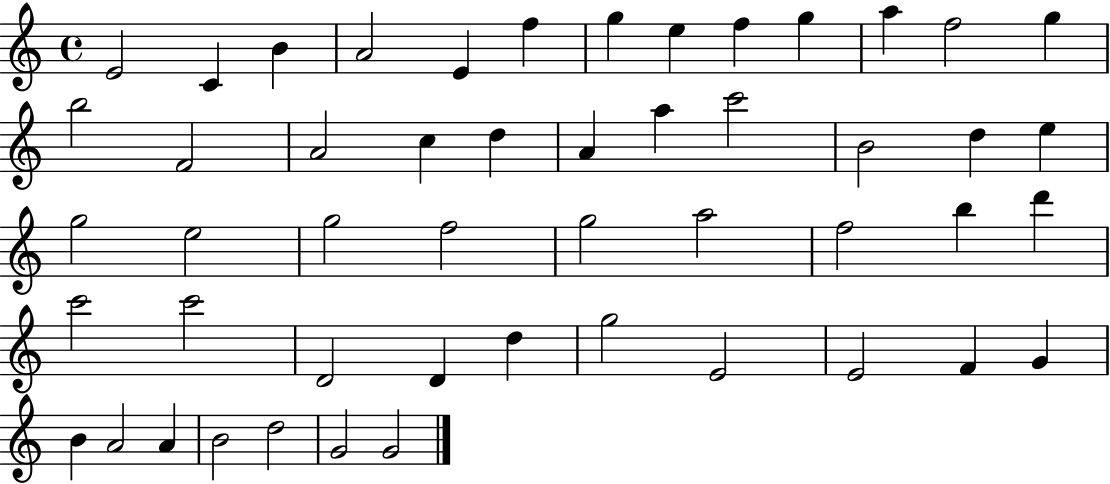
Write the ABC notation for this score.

X:1
T:
M:C
L:1/8
K:C
E4 C2 B2 | A4 E2 f2 | g2 e2 f2 g2 | a2 f4 g2 |
b4 F4 | A4 c2 d2 | A2 a2 c'4 | B4 d2 e2 |
g4 e4 | g4 f4 | g4 a4 | f4 b2 d'2 |
c'4 c'4 | D4 D2 d2 | g4 E4 | E4 F2 G2 |
B2 A4 A2 | B4 d4 | G4 G4 |]